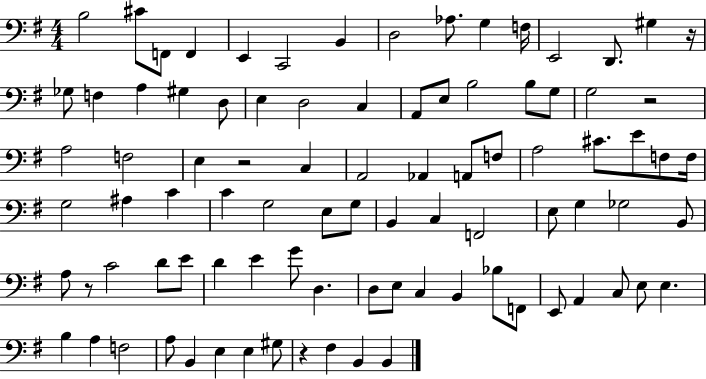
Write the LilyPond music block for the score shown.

{
  \clef bass
  \numericTimeSignature
  \time 4/4
  \key g \major
  b2 cis'8 f,8 f,4 | e,4 c,2 b,4 | d2 aes8. g4 f16 | e,2 d,8. gis4 r16 | \break ges8 f4 a4 gis4 d8 | e4 d2 c4 | a,8 e8 b2 b8 g8 | g2 r2 | \break a2 f2 | e4 r2 c4 | a,2 aes,4 a,8 f8 | a2 cis'8. e'8 f8 f16 | \break g2 ais4 c'4 | c'4 g2 e8 g8 | b,4 c4 f,2 | e8 g4 ges2 b,8 | \break a8 r8 c'2 d'8 e'8 | d'4 e'4 g'8 d4. | d8 e8 c4 b,4 bes8 f,8 | e,8 a,4 c8 e8 e4. | \break b4 a4 f2 | a8 b,4 e4 e4 gis8 | r4 fis4 b,4 b,4 | \bar "|."
}